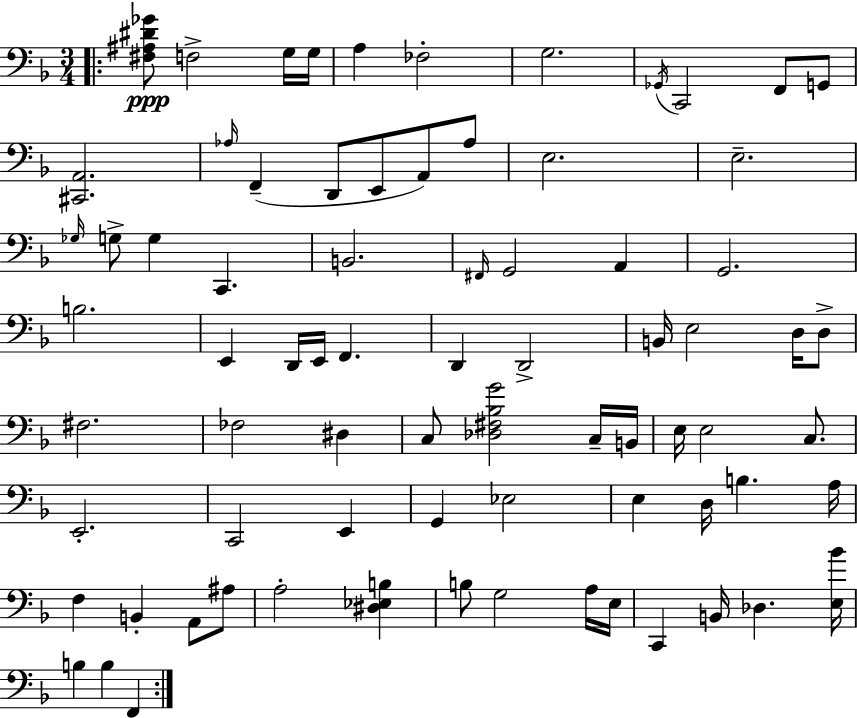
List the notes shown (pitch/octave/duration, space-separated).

[F#3,A#3,D#4,Gb4]/e F3/h G3/s G3/s A3/q Fb3/h G3/h. {Gb2/s} C2/h F2/e G2/e [C#2,A2]/h. {Ab3/s} F2/q D2/e E2/e A2/e Ab3/e E3/h. E3/h. {Gb3/s} G3/e G3/q C2/q. B2/h. {F#2/s} G2/h A2/q G2/h. B3/h. E2/q D2/s E2/s F2/q. D2/q D2/h B2/s E3/h D3/s D3/e F#3/h. Fb3/h D#3/q C3/e [Db3,F#3,Bb3,G4]/h C3/s B2/s E3/s E3/h C3/e. E2/h. C2/h E2/q G2/q Eb3/h E3/q D3/s B3/q. A3/s F3/q B2/q A2/e A#3/e A3/h [D#3,Eb3,B3]/q B3/e G3/h A3/s E3/s C2/q B2/s Db3/q. [E3,Bb4]/s B3/q B3/q F2/q